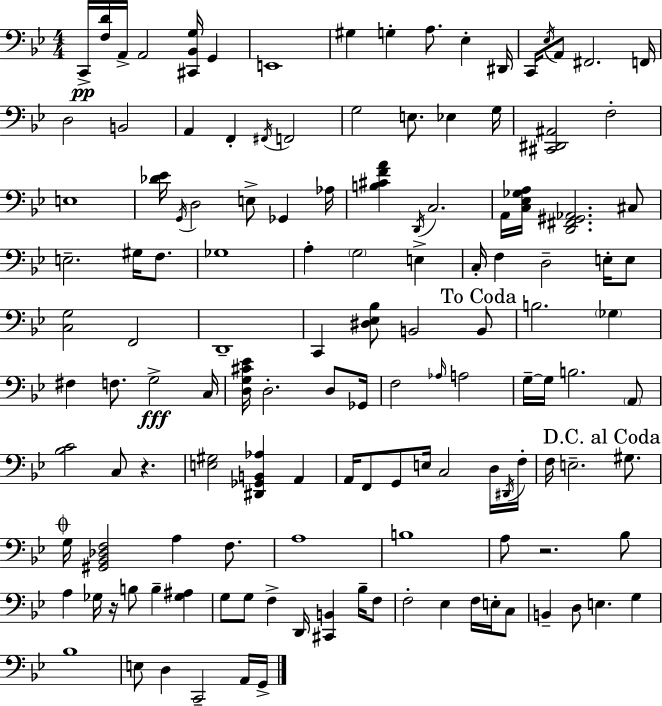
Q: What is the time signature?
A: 4/4